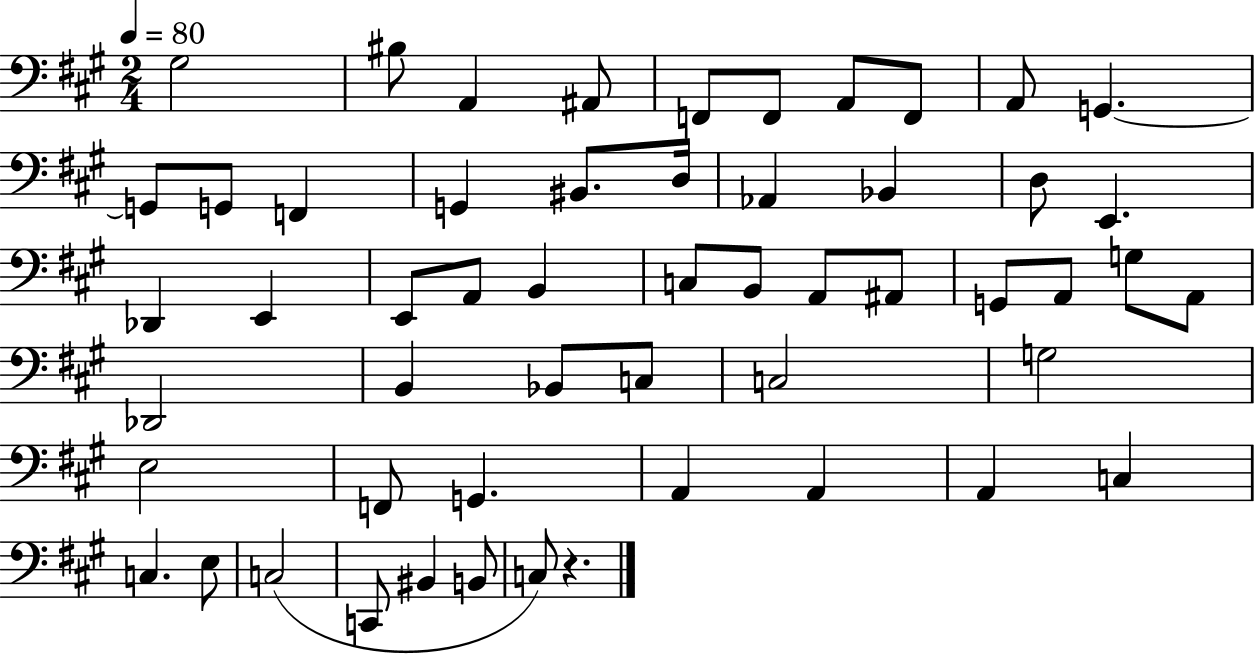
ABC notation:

X:1
T:
M:2/4
L:1/8
Q:1/4=80
K:A clef=bass
G,4 | ^B, A,,2 ^A,, | =F,, =F,, A,, =F,, | A,, =G,,3- |
=G,, =G,, =F,,2 | =G,,2 ^B,,3/2 D,/2 | _A,,2 _B,,2 | D, E,,3 |
_D,,2 E,,2 | E,, A,, B,,2 | =C, B,, A,, ^A,, | =G,, A,, =G, A,, |
_D,,4 | B,,2 _B,, =C, | =C,4 | =G,4 |
E,4 | =F,, =G,,3 | A,,2 A,,2 | A,,2 =C,2 |
=C,3 E, | (=C,4 | =C,, ^B,,2 =B,, | =C,) z3 |]